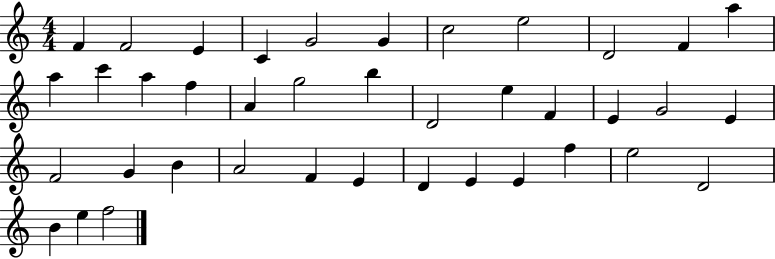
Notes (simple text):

F4/q F4/h E4/q C4/q G4/h G4/q C5/h E5/h D4/h F4/q A5/q A5/q C6/q A5/q F5/q A4/q G5/h B5/q D4/h E5/q F4/q E4/q G4/h E4/q F4/h G4/q B4/q A4/h F4/q E4/q D4/q E4/q E4/q F5/q E5/h D4/h B4/q E5/q F5/h